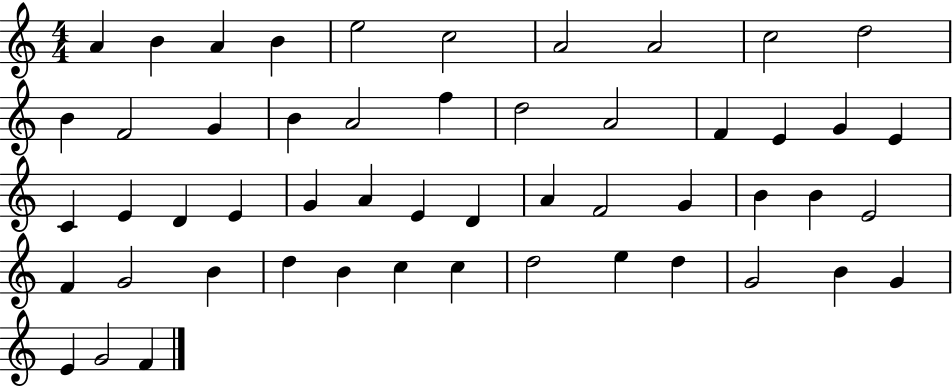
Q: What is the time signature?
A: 4/4